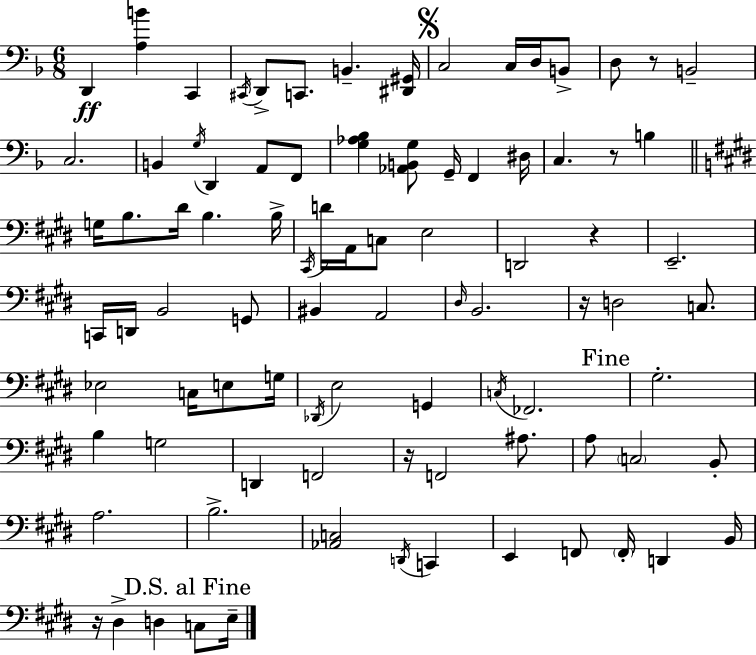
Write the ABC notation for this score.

X:1
T:
M:6/8
L:1/8
K:Dm clef=bass
!ff!D,,2 [A,=B]2 C,,2 | {/^C,,/2} !accent!D,, =C,,3/2 !tenuto!=B,,3 [^D,,^G,,]/2 !segno!| C,4 C,/2 D,/2 !accent!=B,, | D, z !tenuto!=B,,4 |
C,6 | =B,,2 {/G,/2} D,,2 A,, F,, | [G,_A,B,]2 [_A,,=B,,G,] !tenuto!G,,/2 F,,2 ^D,/2 | C,3 z =B,2 ||
K:E clef=bass
=G,/2 B,3/2 D/2 B,3 !accent!B,/2 | {/C,,/2} =D/2 A,,/2 =C, E,4 | =D,,4 z2 | !tenuto!E,,6 |
=C,,/2 =D,,/2 B,,4 =G,, | ^B,,2 A,,4 | {D,/2} B,,6 | z/2 =D,4 =C,3/2 |
_E,4 =C,/2 =E, =G,/2 | {/_D,,/2} E,4 =G,,2 | {/=C,/2} _F,,6 "^Fine"| .G,6 |
B,2 =G,4 | =D,,2 =F,,4 | z/2 =F,,4 ^A,3/2 | A, =C,4 .B,, |
A,6 | !accent!B,6 | [_A,,=C,]4 {/=D,,/2} =C,,2 | E,,2 =F,, .=F,,/2 =D,,2 B,,/2 |
z/2 !accent!D,2 =D,2 =C, !tenuto!E,/2 "^D.S. al Fine"|]